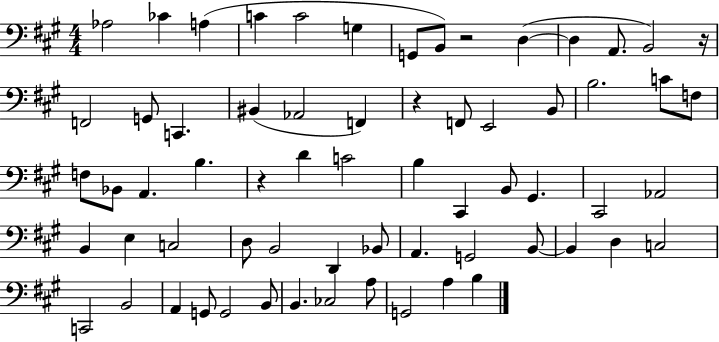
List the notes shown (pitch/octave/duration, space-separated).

Ab3/h Cb4/q A3/q C4/q C4/h G3/q G2/e B2/e R/h D3/q D3/q A2/e. B2/h R/s F2/h G2/e C2/q. B#2/q Ab2/h F2/q R/q F2/e E2/h B2/e B3/h. C4/e F3/e F3/e Bb2/e A2/q. B3/q. R/q D4/q C4/h B3/q C#2/q B2/e G#2/q. C#2/h Ab2/h B2/q E3/q C3/h D3/e B2/h D2/q Bb2/e A2/q. G2/h B2/e B2/q D3/q C3/h C2/h B2/h A2/q G2/e G2/h B2/e B2/q. Cb3/h A3/e G2/h A3/q B3/q